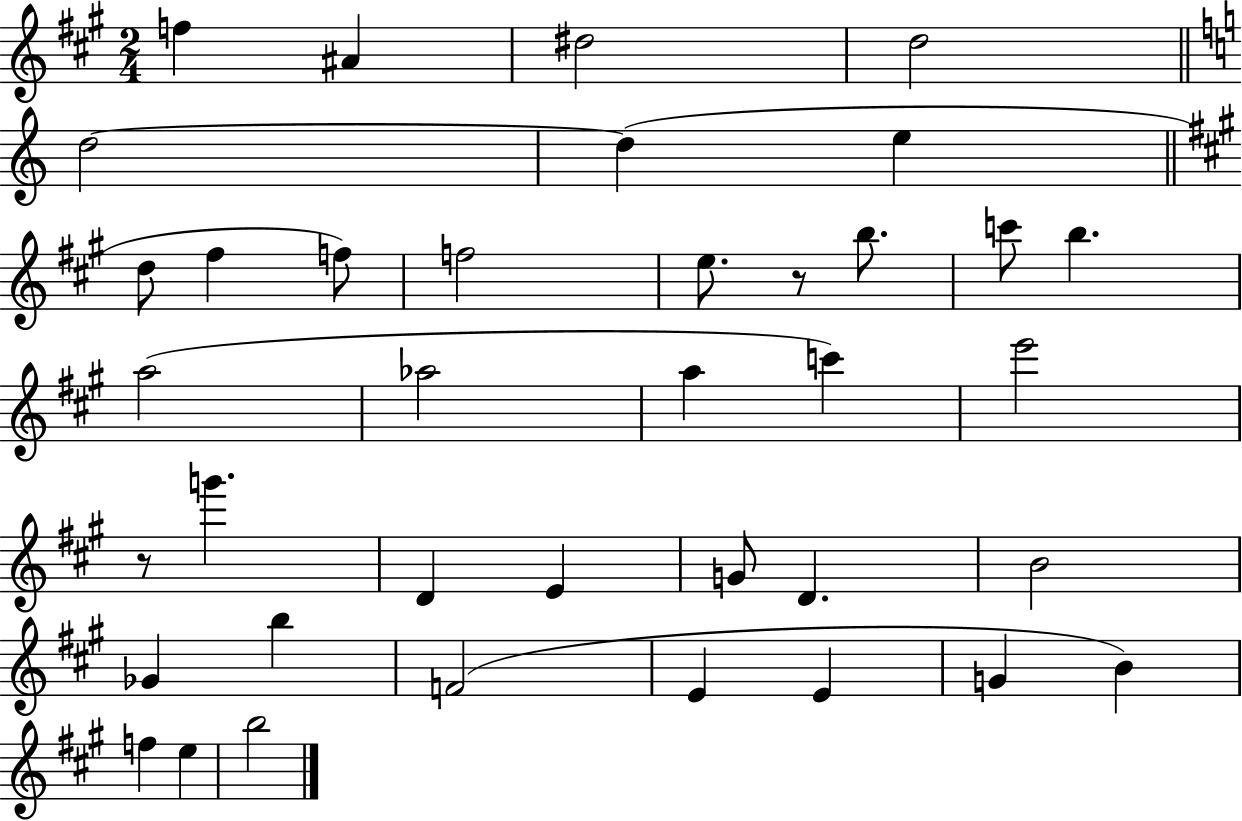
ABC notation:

X:1
T:
M:2/4
L:1/8
K:A
=f2 ^A2 | ^d4 | d4 ||
K:C
d4- | (d2 e2 ||
K:A
d f2 =f) | =f4 | e3/2 z b3/2 | =c' b3 |
(a4 | _a4 | a2 =c'2) | e'4 |
z =g'3 | D2 E2 | =G D3 | B4 |
_G2 b2 | (=F4 | E2 E2 | =G2 B2) |
=f2 e2 | b4 |]